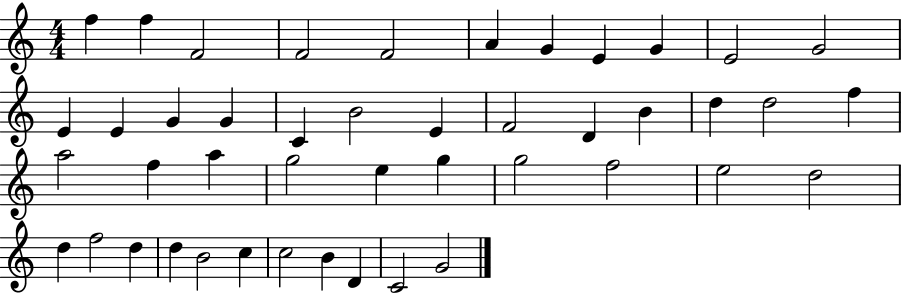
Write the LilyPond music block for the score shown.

{
  \clef treble
  \numericTimeSignature
  \time 4/4
  \key c \major
  f''4 f''4 f'2 | f'2 f'2 | a'4 g'4 e'4 g'4 | e'2 g'2 | \break e'4 e'4 g'4 g'4 | c'4 b'2 e'4 | f'2 d'4 b'4 | d''4 d''2 f''4 | \break a''2 f''4 a''4 | g''2 e''4 g''4 | g''2 f''2 | e''2 d''2 | \break d''4 f''2 d''4 | d''4 b'2 c''4 | c''2 b'4 d'4 | c'2 g'2 | \break \bar "|."
}